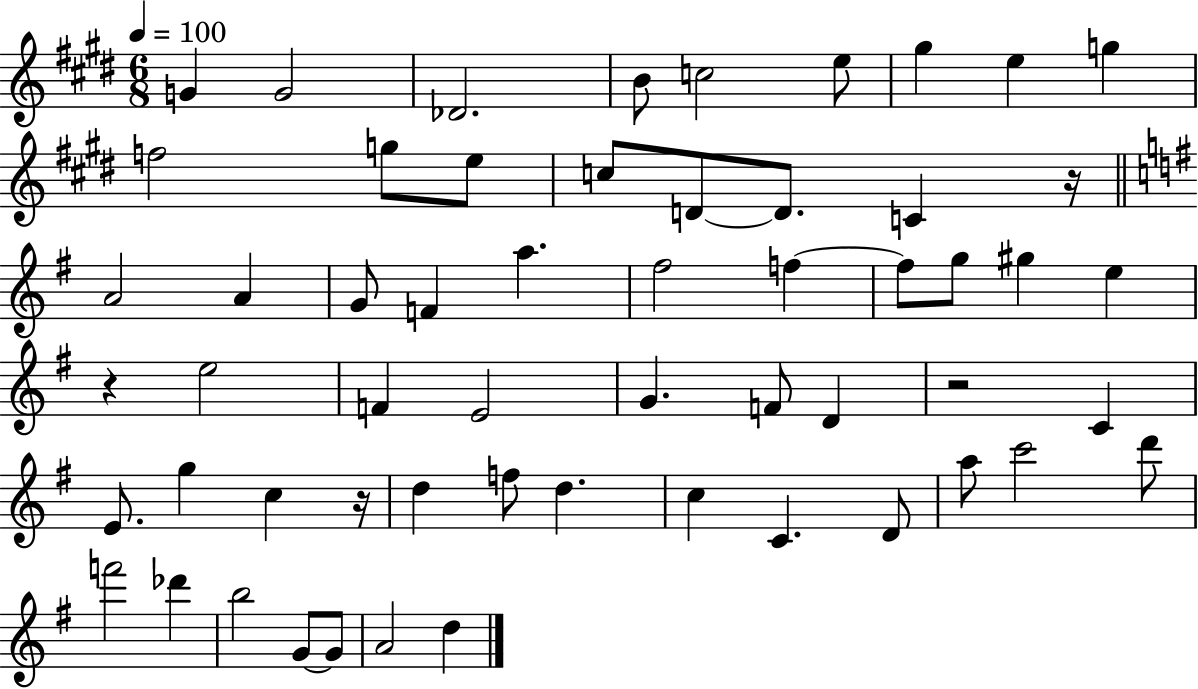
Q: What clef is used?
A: treble